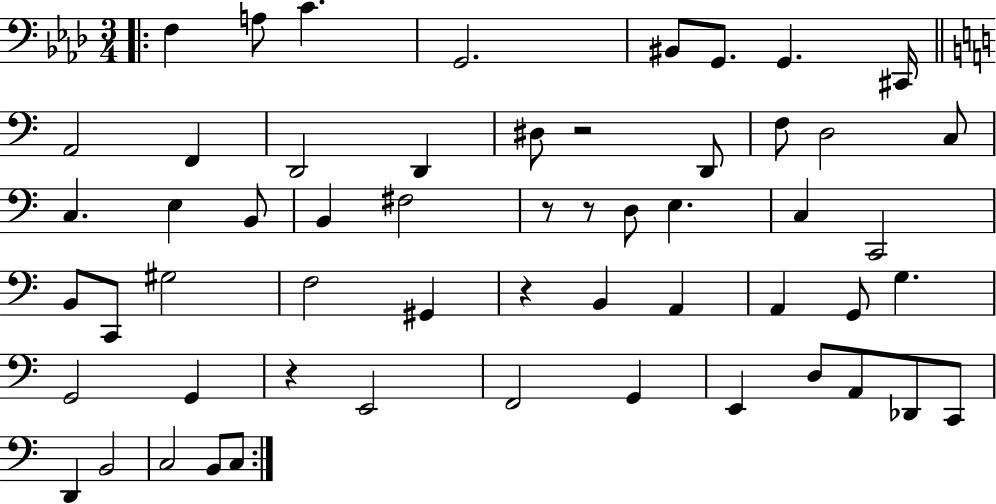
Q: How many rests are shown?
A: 5